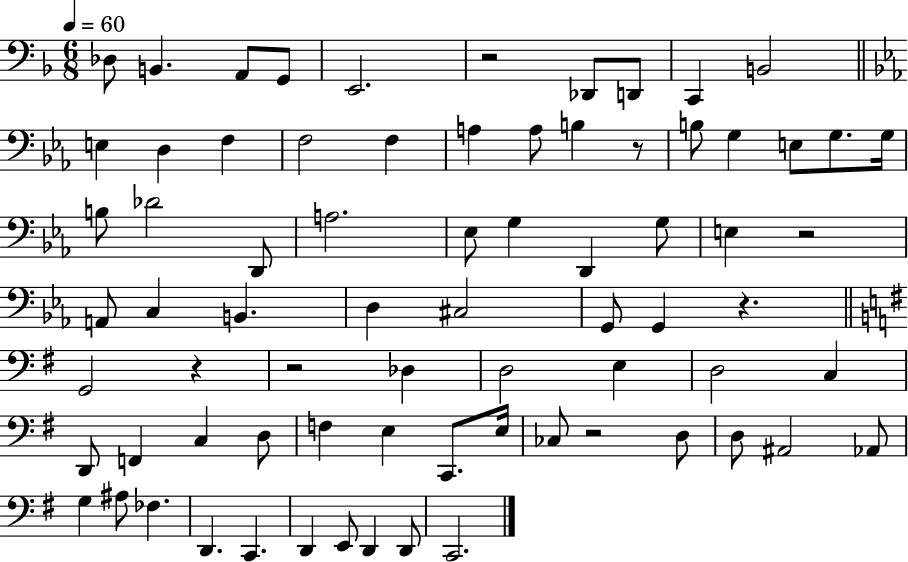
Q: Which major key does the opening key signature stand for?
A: F major